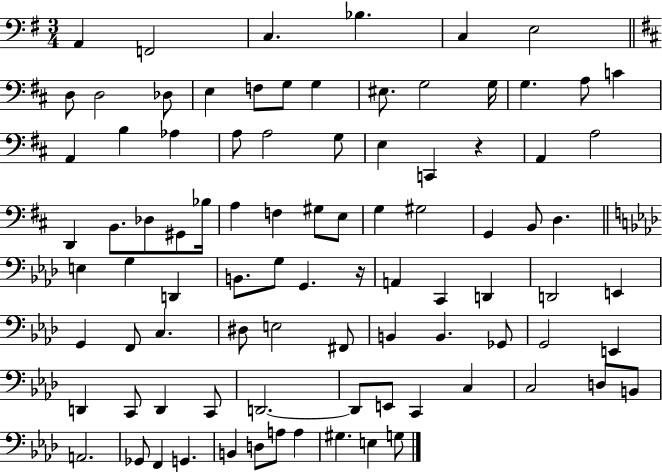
{
  \clef bass
  \numericTimeSignature
  \time 3/4
  \key g \major
  a,4 f,2 | c4. bes4. | c4 e2 | \bar "||" \break \key d \major d8 d2 des8 | e4 f8 g8 g4 | eis8. g2 g16 | g4. a8 c'4 | \break a,4 b4 aes4 | a8 a2 g8 | e4 c,4 r4 | a,4 a2 | \break d,4 b,8. des8 gis,8 bes16 | a4 f4 gis8 e8 | g4 gis2 | g,4 b,8 d4. | \break \bar "||" \break \key aes \major e4 g4 d,4 | b,8. g8 g,4. r16 | a,4 c,4 d,4 | d,2 e,4 | \break g,4 f,8 c4. | dis8 e2 fis,8 | b,4 b,4. ges,8 | g,2 e,4 | \break d,4 c,8 d,4 c,8 | d,2.~ | d,8 e,8 c,4 c4 | c2 d8 b,8 | \break a,2. | ges,8 f,4 g,4. | b,4 d8 a8 a4 | gis4. e4 g8 | \break \bar "|."
}